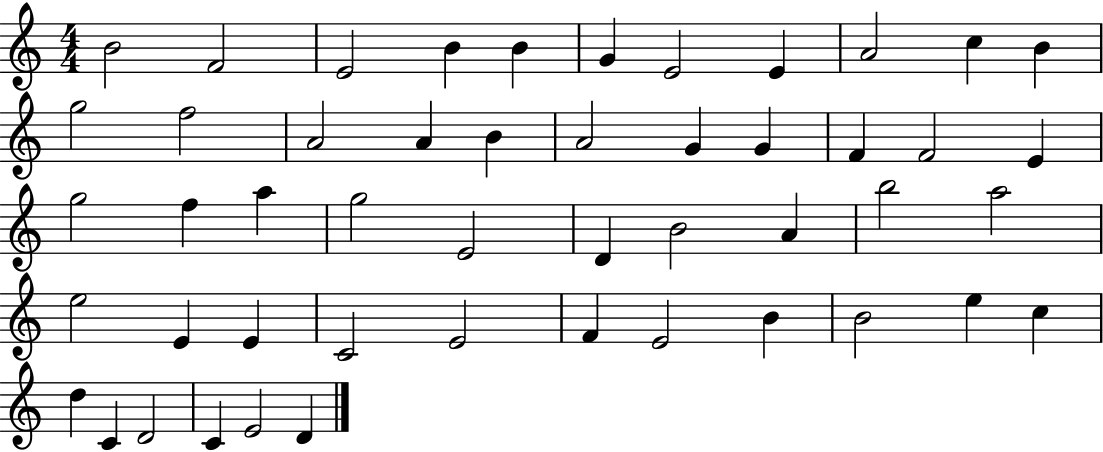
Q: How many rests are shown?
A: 0